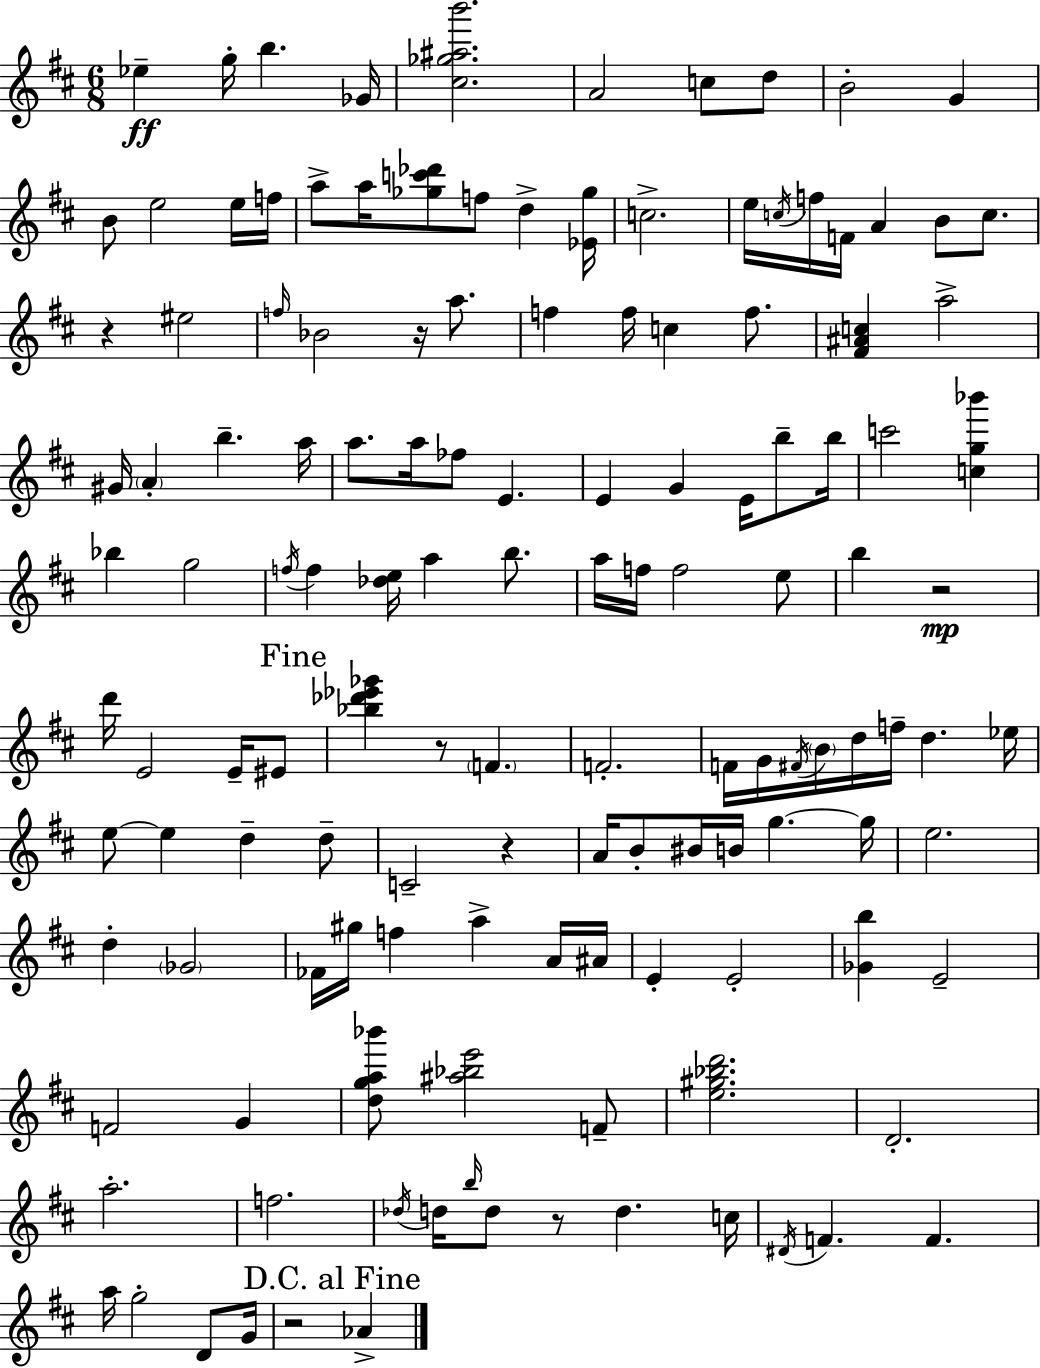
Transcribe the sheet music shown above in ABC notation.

X:1
T:
M:6/8
L:1/8
K:D
!ff!!tenuto!_e2 .g/2 b3 _G/2 | [c_g^ab']6 | A4 =c d | .B4 G2 |
B e4 e/2 =f/2 | !accent!a a/2 [_g=c'_d'] =f !accent!=d2 [_E_g]/2 | !accent!=c6 | e/2 {/=c/2} =f/2 =F/2 A2 B =c3/2 |
z2 ^e4 | {=f/2} _B4 z/2 a3/2 | =f2 =f/2 =c2 =f3/2 | [F^A=c]2 !accent!=a4 |
^G/2 .A2 !tenuto!b3 a/2 | a3/2 a/2 _f E3 | E2 G2 E/2 !tenuto!b b/2 | =c'4 [=cg_b']2 |
_b2 g4 | {/=f/2} =f2 [_de]/2 a2 b3/2 | a/2 =f/2 =f4 e | b2 !mp!z4 |
d'/2 E4 !tenuto!E/2 ^E "^Fine"| [_b_d'_e'_g']2 z =F3 | .=F6 | =F/2 G/2 {/^F/2} B/2 d/2 !tenuto!=f/2 d3 _e/2 |
e- e2 !tenuto!d2 !tenuto!d | !tenuto!=C4 z2 | A/2 .B ^B/2 =B/2 g3- g/2 | e6 |
.d2 _G4 | _F/2 ^g/2 =f2 !accent!a2 A/2 ^A/2 | .E2 .E4 | [_Gb]2 !tenuto!E4 |
=F4 G2 | [dga_b'] [^a_be']4 !tenuto!=F | [e^g_bd']6 | .D6 |
.a6 | =f6 | {/_d/2} =d/2 {b/2} =d z =d3 =c/2 | {/^D/2} =F3 =F3 |
a/2 .g4 D G/2 | z4 !accent!_A2 "^D.C. al Fine"|]